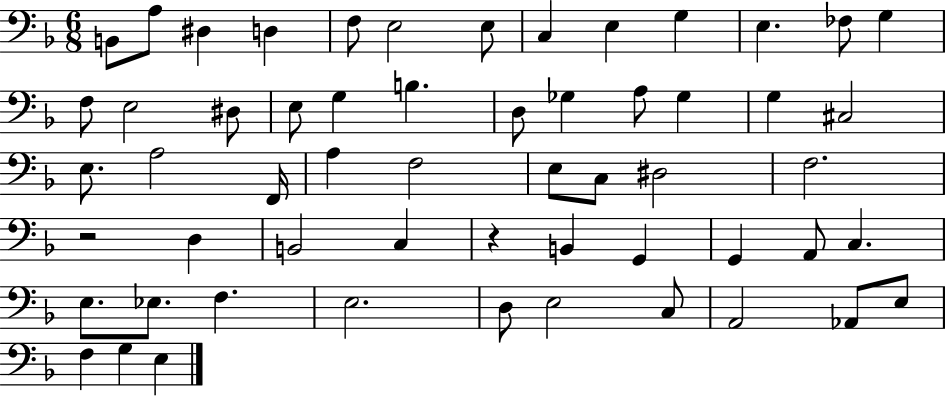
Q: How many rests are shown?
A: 2